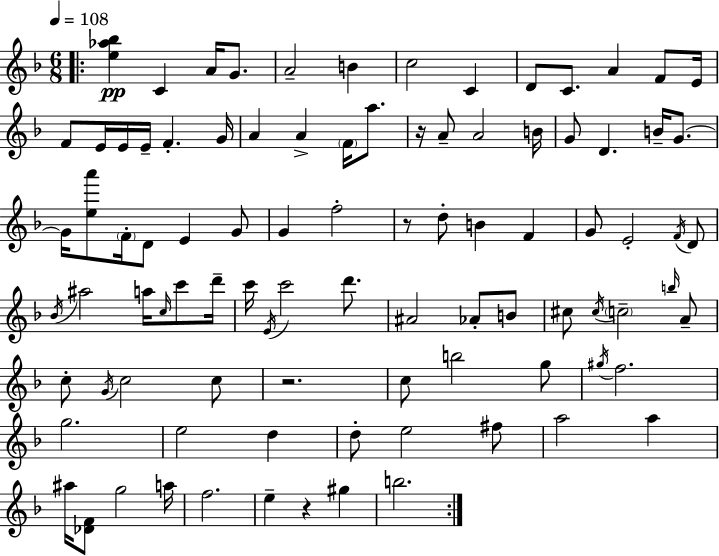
[E5,Ab5,Bb5]/q C4/q A4/s G4/e. A4/h B4/q C5/h C4/q D4/e C4/e. A4/q F4/e E4/s F4/e E4/s E4/s E4/s F4/q. G4/s A4/q A4/q F4/s A5/e. R/s A4/e A4/h B4/s G4/e D4/q. B4/s G4/e. G4/s [E5,A6]/e F4/s D4/e E4/q G4/e G4/q F5/h R/e D5/e B4/q F4/q G4/e E4/h {F4/s} D4/e {Bb4/s} A#5/h A5/s {C5/s} C6/e D6/s C6/s {E4/s} C6/h D6/e. A#4/h Ab4/e B4/e C#5/e {C#5/s} C5/h {B5/s} A4/e C5/e {G4/s} C5/h C5/e R/h. C5/e B5/h G5/e {G#5/s} F5/h. G5/h. E5/h D5/q D5/e E5/h F#5/e A5/h A5/q A#5/s [Db4,F4]/e G5/h A5/s F5/h. E5/q R/q G#5/q B5/h.